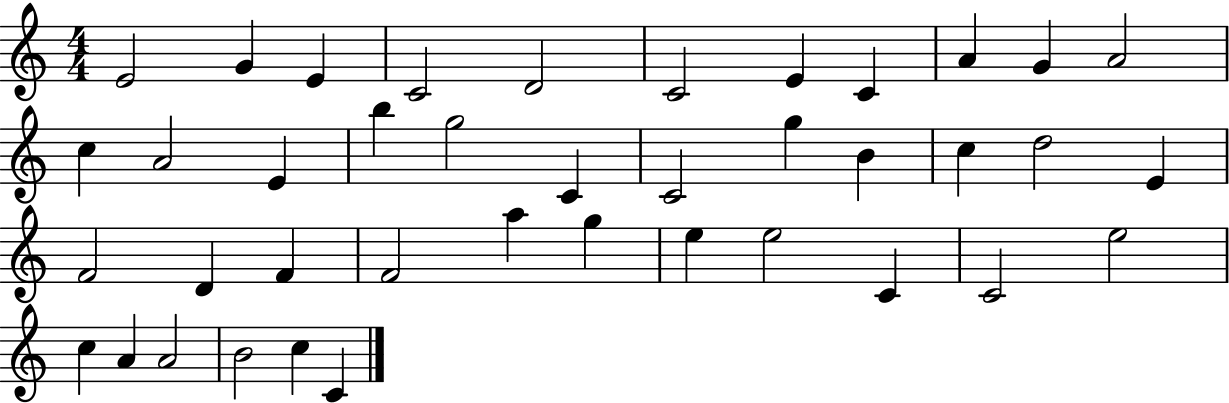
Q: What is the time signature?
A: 4/4